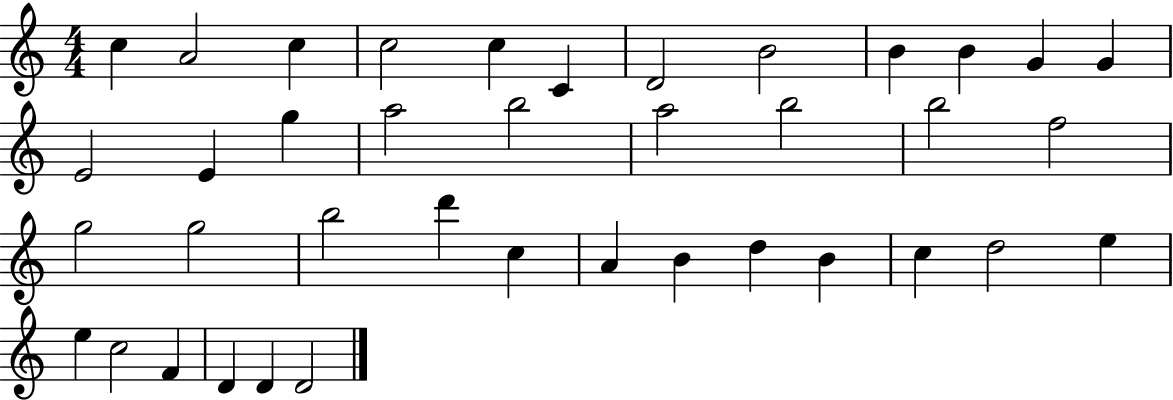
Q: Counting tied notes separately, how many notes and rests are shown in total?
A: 39